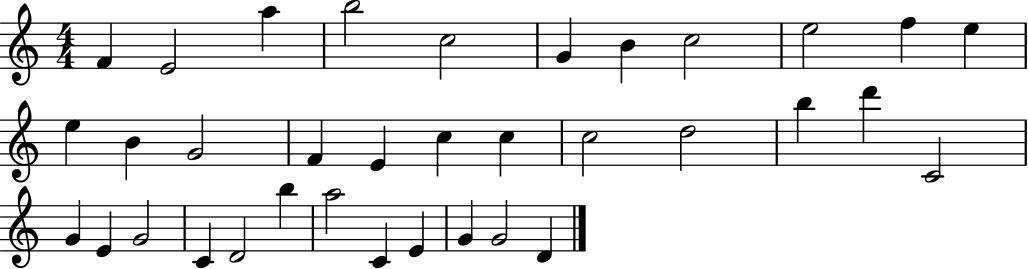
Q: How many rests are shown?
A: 0